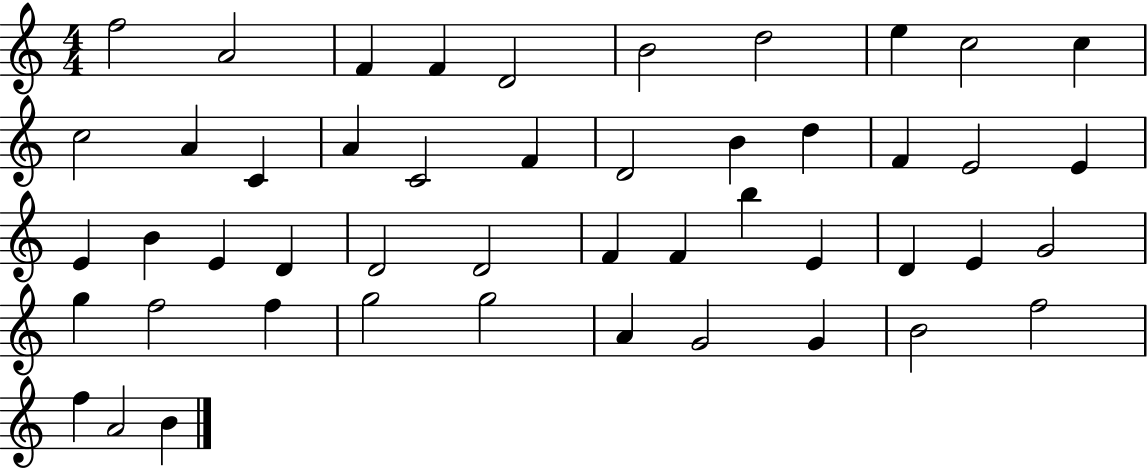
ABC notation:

X:1
T:
M:4/4
L:1/8
K:C
f4 A4 | F2 F2 D4 | B4 d4 | e2 c4 c2 |
c4 A2 C2 | A2 C4 F2 | D4 B2 d2 | F2 E4 E2 |
E2 B2 E2 D2 | D4 D4 | F2 F2 b2 E2 | D2 E2 G4 |
g2 f4 f2 | g4 g4 | A2 G4 G2 | B4 f4 |
f2 A4 B2 |]